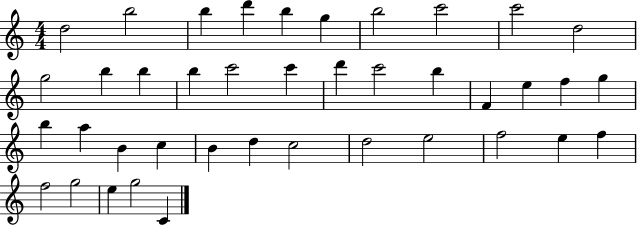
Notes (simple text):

D5/h B5/h B5/q D6/q B5/q G5/q B5/h C6/h C6/h D5/h G5/h B5/q B5/q B5/q C6/h C6/q D6/q C6/h B5/q F4/q E5/q F5/q G5/q B5/q A5/q B4/q C5/q B4/q D5/q C5/h D5/h E5/h F5/h E5/q F5/q F5/h G5/h E5/q G5/h C4/q